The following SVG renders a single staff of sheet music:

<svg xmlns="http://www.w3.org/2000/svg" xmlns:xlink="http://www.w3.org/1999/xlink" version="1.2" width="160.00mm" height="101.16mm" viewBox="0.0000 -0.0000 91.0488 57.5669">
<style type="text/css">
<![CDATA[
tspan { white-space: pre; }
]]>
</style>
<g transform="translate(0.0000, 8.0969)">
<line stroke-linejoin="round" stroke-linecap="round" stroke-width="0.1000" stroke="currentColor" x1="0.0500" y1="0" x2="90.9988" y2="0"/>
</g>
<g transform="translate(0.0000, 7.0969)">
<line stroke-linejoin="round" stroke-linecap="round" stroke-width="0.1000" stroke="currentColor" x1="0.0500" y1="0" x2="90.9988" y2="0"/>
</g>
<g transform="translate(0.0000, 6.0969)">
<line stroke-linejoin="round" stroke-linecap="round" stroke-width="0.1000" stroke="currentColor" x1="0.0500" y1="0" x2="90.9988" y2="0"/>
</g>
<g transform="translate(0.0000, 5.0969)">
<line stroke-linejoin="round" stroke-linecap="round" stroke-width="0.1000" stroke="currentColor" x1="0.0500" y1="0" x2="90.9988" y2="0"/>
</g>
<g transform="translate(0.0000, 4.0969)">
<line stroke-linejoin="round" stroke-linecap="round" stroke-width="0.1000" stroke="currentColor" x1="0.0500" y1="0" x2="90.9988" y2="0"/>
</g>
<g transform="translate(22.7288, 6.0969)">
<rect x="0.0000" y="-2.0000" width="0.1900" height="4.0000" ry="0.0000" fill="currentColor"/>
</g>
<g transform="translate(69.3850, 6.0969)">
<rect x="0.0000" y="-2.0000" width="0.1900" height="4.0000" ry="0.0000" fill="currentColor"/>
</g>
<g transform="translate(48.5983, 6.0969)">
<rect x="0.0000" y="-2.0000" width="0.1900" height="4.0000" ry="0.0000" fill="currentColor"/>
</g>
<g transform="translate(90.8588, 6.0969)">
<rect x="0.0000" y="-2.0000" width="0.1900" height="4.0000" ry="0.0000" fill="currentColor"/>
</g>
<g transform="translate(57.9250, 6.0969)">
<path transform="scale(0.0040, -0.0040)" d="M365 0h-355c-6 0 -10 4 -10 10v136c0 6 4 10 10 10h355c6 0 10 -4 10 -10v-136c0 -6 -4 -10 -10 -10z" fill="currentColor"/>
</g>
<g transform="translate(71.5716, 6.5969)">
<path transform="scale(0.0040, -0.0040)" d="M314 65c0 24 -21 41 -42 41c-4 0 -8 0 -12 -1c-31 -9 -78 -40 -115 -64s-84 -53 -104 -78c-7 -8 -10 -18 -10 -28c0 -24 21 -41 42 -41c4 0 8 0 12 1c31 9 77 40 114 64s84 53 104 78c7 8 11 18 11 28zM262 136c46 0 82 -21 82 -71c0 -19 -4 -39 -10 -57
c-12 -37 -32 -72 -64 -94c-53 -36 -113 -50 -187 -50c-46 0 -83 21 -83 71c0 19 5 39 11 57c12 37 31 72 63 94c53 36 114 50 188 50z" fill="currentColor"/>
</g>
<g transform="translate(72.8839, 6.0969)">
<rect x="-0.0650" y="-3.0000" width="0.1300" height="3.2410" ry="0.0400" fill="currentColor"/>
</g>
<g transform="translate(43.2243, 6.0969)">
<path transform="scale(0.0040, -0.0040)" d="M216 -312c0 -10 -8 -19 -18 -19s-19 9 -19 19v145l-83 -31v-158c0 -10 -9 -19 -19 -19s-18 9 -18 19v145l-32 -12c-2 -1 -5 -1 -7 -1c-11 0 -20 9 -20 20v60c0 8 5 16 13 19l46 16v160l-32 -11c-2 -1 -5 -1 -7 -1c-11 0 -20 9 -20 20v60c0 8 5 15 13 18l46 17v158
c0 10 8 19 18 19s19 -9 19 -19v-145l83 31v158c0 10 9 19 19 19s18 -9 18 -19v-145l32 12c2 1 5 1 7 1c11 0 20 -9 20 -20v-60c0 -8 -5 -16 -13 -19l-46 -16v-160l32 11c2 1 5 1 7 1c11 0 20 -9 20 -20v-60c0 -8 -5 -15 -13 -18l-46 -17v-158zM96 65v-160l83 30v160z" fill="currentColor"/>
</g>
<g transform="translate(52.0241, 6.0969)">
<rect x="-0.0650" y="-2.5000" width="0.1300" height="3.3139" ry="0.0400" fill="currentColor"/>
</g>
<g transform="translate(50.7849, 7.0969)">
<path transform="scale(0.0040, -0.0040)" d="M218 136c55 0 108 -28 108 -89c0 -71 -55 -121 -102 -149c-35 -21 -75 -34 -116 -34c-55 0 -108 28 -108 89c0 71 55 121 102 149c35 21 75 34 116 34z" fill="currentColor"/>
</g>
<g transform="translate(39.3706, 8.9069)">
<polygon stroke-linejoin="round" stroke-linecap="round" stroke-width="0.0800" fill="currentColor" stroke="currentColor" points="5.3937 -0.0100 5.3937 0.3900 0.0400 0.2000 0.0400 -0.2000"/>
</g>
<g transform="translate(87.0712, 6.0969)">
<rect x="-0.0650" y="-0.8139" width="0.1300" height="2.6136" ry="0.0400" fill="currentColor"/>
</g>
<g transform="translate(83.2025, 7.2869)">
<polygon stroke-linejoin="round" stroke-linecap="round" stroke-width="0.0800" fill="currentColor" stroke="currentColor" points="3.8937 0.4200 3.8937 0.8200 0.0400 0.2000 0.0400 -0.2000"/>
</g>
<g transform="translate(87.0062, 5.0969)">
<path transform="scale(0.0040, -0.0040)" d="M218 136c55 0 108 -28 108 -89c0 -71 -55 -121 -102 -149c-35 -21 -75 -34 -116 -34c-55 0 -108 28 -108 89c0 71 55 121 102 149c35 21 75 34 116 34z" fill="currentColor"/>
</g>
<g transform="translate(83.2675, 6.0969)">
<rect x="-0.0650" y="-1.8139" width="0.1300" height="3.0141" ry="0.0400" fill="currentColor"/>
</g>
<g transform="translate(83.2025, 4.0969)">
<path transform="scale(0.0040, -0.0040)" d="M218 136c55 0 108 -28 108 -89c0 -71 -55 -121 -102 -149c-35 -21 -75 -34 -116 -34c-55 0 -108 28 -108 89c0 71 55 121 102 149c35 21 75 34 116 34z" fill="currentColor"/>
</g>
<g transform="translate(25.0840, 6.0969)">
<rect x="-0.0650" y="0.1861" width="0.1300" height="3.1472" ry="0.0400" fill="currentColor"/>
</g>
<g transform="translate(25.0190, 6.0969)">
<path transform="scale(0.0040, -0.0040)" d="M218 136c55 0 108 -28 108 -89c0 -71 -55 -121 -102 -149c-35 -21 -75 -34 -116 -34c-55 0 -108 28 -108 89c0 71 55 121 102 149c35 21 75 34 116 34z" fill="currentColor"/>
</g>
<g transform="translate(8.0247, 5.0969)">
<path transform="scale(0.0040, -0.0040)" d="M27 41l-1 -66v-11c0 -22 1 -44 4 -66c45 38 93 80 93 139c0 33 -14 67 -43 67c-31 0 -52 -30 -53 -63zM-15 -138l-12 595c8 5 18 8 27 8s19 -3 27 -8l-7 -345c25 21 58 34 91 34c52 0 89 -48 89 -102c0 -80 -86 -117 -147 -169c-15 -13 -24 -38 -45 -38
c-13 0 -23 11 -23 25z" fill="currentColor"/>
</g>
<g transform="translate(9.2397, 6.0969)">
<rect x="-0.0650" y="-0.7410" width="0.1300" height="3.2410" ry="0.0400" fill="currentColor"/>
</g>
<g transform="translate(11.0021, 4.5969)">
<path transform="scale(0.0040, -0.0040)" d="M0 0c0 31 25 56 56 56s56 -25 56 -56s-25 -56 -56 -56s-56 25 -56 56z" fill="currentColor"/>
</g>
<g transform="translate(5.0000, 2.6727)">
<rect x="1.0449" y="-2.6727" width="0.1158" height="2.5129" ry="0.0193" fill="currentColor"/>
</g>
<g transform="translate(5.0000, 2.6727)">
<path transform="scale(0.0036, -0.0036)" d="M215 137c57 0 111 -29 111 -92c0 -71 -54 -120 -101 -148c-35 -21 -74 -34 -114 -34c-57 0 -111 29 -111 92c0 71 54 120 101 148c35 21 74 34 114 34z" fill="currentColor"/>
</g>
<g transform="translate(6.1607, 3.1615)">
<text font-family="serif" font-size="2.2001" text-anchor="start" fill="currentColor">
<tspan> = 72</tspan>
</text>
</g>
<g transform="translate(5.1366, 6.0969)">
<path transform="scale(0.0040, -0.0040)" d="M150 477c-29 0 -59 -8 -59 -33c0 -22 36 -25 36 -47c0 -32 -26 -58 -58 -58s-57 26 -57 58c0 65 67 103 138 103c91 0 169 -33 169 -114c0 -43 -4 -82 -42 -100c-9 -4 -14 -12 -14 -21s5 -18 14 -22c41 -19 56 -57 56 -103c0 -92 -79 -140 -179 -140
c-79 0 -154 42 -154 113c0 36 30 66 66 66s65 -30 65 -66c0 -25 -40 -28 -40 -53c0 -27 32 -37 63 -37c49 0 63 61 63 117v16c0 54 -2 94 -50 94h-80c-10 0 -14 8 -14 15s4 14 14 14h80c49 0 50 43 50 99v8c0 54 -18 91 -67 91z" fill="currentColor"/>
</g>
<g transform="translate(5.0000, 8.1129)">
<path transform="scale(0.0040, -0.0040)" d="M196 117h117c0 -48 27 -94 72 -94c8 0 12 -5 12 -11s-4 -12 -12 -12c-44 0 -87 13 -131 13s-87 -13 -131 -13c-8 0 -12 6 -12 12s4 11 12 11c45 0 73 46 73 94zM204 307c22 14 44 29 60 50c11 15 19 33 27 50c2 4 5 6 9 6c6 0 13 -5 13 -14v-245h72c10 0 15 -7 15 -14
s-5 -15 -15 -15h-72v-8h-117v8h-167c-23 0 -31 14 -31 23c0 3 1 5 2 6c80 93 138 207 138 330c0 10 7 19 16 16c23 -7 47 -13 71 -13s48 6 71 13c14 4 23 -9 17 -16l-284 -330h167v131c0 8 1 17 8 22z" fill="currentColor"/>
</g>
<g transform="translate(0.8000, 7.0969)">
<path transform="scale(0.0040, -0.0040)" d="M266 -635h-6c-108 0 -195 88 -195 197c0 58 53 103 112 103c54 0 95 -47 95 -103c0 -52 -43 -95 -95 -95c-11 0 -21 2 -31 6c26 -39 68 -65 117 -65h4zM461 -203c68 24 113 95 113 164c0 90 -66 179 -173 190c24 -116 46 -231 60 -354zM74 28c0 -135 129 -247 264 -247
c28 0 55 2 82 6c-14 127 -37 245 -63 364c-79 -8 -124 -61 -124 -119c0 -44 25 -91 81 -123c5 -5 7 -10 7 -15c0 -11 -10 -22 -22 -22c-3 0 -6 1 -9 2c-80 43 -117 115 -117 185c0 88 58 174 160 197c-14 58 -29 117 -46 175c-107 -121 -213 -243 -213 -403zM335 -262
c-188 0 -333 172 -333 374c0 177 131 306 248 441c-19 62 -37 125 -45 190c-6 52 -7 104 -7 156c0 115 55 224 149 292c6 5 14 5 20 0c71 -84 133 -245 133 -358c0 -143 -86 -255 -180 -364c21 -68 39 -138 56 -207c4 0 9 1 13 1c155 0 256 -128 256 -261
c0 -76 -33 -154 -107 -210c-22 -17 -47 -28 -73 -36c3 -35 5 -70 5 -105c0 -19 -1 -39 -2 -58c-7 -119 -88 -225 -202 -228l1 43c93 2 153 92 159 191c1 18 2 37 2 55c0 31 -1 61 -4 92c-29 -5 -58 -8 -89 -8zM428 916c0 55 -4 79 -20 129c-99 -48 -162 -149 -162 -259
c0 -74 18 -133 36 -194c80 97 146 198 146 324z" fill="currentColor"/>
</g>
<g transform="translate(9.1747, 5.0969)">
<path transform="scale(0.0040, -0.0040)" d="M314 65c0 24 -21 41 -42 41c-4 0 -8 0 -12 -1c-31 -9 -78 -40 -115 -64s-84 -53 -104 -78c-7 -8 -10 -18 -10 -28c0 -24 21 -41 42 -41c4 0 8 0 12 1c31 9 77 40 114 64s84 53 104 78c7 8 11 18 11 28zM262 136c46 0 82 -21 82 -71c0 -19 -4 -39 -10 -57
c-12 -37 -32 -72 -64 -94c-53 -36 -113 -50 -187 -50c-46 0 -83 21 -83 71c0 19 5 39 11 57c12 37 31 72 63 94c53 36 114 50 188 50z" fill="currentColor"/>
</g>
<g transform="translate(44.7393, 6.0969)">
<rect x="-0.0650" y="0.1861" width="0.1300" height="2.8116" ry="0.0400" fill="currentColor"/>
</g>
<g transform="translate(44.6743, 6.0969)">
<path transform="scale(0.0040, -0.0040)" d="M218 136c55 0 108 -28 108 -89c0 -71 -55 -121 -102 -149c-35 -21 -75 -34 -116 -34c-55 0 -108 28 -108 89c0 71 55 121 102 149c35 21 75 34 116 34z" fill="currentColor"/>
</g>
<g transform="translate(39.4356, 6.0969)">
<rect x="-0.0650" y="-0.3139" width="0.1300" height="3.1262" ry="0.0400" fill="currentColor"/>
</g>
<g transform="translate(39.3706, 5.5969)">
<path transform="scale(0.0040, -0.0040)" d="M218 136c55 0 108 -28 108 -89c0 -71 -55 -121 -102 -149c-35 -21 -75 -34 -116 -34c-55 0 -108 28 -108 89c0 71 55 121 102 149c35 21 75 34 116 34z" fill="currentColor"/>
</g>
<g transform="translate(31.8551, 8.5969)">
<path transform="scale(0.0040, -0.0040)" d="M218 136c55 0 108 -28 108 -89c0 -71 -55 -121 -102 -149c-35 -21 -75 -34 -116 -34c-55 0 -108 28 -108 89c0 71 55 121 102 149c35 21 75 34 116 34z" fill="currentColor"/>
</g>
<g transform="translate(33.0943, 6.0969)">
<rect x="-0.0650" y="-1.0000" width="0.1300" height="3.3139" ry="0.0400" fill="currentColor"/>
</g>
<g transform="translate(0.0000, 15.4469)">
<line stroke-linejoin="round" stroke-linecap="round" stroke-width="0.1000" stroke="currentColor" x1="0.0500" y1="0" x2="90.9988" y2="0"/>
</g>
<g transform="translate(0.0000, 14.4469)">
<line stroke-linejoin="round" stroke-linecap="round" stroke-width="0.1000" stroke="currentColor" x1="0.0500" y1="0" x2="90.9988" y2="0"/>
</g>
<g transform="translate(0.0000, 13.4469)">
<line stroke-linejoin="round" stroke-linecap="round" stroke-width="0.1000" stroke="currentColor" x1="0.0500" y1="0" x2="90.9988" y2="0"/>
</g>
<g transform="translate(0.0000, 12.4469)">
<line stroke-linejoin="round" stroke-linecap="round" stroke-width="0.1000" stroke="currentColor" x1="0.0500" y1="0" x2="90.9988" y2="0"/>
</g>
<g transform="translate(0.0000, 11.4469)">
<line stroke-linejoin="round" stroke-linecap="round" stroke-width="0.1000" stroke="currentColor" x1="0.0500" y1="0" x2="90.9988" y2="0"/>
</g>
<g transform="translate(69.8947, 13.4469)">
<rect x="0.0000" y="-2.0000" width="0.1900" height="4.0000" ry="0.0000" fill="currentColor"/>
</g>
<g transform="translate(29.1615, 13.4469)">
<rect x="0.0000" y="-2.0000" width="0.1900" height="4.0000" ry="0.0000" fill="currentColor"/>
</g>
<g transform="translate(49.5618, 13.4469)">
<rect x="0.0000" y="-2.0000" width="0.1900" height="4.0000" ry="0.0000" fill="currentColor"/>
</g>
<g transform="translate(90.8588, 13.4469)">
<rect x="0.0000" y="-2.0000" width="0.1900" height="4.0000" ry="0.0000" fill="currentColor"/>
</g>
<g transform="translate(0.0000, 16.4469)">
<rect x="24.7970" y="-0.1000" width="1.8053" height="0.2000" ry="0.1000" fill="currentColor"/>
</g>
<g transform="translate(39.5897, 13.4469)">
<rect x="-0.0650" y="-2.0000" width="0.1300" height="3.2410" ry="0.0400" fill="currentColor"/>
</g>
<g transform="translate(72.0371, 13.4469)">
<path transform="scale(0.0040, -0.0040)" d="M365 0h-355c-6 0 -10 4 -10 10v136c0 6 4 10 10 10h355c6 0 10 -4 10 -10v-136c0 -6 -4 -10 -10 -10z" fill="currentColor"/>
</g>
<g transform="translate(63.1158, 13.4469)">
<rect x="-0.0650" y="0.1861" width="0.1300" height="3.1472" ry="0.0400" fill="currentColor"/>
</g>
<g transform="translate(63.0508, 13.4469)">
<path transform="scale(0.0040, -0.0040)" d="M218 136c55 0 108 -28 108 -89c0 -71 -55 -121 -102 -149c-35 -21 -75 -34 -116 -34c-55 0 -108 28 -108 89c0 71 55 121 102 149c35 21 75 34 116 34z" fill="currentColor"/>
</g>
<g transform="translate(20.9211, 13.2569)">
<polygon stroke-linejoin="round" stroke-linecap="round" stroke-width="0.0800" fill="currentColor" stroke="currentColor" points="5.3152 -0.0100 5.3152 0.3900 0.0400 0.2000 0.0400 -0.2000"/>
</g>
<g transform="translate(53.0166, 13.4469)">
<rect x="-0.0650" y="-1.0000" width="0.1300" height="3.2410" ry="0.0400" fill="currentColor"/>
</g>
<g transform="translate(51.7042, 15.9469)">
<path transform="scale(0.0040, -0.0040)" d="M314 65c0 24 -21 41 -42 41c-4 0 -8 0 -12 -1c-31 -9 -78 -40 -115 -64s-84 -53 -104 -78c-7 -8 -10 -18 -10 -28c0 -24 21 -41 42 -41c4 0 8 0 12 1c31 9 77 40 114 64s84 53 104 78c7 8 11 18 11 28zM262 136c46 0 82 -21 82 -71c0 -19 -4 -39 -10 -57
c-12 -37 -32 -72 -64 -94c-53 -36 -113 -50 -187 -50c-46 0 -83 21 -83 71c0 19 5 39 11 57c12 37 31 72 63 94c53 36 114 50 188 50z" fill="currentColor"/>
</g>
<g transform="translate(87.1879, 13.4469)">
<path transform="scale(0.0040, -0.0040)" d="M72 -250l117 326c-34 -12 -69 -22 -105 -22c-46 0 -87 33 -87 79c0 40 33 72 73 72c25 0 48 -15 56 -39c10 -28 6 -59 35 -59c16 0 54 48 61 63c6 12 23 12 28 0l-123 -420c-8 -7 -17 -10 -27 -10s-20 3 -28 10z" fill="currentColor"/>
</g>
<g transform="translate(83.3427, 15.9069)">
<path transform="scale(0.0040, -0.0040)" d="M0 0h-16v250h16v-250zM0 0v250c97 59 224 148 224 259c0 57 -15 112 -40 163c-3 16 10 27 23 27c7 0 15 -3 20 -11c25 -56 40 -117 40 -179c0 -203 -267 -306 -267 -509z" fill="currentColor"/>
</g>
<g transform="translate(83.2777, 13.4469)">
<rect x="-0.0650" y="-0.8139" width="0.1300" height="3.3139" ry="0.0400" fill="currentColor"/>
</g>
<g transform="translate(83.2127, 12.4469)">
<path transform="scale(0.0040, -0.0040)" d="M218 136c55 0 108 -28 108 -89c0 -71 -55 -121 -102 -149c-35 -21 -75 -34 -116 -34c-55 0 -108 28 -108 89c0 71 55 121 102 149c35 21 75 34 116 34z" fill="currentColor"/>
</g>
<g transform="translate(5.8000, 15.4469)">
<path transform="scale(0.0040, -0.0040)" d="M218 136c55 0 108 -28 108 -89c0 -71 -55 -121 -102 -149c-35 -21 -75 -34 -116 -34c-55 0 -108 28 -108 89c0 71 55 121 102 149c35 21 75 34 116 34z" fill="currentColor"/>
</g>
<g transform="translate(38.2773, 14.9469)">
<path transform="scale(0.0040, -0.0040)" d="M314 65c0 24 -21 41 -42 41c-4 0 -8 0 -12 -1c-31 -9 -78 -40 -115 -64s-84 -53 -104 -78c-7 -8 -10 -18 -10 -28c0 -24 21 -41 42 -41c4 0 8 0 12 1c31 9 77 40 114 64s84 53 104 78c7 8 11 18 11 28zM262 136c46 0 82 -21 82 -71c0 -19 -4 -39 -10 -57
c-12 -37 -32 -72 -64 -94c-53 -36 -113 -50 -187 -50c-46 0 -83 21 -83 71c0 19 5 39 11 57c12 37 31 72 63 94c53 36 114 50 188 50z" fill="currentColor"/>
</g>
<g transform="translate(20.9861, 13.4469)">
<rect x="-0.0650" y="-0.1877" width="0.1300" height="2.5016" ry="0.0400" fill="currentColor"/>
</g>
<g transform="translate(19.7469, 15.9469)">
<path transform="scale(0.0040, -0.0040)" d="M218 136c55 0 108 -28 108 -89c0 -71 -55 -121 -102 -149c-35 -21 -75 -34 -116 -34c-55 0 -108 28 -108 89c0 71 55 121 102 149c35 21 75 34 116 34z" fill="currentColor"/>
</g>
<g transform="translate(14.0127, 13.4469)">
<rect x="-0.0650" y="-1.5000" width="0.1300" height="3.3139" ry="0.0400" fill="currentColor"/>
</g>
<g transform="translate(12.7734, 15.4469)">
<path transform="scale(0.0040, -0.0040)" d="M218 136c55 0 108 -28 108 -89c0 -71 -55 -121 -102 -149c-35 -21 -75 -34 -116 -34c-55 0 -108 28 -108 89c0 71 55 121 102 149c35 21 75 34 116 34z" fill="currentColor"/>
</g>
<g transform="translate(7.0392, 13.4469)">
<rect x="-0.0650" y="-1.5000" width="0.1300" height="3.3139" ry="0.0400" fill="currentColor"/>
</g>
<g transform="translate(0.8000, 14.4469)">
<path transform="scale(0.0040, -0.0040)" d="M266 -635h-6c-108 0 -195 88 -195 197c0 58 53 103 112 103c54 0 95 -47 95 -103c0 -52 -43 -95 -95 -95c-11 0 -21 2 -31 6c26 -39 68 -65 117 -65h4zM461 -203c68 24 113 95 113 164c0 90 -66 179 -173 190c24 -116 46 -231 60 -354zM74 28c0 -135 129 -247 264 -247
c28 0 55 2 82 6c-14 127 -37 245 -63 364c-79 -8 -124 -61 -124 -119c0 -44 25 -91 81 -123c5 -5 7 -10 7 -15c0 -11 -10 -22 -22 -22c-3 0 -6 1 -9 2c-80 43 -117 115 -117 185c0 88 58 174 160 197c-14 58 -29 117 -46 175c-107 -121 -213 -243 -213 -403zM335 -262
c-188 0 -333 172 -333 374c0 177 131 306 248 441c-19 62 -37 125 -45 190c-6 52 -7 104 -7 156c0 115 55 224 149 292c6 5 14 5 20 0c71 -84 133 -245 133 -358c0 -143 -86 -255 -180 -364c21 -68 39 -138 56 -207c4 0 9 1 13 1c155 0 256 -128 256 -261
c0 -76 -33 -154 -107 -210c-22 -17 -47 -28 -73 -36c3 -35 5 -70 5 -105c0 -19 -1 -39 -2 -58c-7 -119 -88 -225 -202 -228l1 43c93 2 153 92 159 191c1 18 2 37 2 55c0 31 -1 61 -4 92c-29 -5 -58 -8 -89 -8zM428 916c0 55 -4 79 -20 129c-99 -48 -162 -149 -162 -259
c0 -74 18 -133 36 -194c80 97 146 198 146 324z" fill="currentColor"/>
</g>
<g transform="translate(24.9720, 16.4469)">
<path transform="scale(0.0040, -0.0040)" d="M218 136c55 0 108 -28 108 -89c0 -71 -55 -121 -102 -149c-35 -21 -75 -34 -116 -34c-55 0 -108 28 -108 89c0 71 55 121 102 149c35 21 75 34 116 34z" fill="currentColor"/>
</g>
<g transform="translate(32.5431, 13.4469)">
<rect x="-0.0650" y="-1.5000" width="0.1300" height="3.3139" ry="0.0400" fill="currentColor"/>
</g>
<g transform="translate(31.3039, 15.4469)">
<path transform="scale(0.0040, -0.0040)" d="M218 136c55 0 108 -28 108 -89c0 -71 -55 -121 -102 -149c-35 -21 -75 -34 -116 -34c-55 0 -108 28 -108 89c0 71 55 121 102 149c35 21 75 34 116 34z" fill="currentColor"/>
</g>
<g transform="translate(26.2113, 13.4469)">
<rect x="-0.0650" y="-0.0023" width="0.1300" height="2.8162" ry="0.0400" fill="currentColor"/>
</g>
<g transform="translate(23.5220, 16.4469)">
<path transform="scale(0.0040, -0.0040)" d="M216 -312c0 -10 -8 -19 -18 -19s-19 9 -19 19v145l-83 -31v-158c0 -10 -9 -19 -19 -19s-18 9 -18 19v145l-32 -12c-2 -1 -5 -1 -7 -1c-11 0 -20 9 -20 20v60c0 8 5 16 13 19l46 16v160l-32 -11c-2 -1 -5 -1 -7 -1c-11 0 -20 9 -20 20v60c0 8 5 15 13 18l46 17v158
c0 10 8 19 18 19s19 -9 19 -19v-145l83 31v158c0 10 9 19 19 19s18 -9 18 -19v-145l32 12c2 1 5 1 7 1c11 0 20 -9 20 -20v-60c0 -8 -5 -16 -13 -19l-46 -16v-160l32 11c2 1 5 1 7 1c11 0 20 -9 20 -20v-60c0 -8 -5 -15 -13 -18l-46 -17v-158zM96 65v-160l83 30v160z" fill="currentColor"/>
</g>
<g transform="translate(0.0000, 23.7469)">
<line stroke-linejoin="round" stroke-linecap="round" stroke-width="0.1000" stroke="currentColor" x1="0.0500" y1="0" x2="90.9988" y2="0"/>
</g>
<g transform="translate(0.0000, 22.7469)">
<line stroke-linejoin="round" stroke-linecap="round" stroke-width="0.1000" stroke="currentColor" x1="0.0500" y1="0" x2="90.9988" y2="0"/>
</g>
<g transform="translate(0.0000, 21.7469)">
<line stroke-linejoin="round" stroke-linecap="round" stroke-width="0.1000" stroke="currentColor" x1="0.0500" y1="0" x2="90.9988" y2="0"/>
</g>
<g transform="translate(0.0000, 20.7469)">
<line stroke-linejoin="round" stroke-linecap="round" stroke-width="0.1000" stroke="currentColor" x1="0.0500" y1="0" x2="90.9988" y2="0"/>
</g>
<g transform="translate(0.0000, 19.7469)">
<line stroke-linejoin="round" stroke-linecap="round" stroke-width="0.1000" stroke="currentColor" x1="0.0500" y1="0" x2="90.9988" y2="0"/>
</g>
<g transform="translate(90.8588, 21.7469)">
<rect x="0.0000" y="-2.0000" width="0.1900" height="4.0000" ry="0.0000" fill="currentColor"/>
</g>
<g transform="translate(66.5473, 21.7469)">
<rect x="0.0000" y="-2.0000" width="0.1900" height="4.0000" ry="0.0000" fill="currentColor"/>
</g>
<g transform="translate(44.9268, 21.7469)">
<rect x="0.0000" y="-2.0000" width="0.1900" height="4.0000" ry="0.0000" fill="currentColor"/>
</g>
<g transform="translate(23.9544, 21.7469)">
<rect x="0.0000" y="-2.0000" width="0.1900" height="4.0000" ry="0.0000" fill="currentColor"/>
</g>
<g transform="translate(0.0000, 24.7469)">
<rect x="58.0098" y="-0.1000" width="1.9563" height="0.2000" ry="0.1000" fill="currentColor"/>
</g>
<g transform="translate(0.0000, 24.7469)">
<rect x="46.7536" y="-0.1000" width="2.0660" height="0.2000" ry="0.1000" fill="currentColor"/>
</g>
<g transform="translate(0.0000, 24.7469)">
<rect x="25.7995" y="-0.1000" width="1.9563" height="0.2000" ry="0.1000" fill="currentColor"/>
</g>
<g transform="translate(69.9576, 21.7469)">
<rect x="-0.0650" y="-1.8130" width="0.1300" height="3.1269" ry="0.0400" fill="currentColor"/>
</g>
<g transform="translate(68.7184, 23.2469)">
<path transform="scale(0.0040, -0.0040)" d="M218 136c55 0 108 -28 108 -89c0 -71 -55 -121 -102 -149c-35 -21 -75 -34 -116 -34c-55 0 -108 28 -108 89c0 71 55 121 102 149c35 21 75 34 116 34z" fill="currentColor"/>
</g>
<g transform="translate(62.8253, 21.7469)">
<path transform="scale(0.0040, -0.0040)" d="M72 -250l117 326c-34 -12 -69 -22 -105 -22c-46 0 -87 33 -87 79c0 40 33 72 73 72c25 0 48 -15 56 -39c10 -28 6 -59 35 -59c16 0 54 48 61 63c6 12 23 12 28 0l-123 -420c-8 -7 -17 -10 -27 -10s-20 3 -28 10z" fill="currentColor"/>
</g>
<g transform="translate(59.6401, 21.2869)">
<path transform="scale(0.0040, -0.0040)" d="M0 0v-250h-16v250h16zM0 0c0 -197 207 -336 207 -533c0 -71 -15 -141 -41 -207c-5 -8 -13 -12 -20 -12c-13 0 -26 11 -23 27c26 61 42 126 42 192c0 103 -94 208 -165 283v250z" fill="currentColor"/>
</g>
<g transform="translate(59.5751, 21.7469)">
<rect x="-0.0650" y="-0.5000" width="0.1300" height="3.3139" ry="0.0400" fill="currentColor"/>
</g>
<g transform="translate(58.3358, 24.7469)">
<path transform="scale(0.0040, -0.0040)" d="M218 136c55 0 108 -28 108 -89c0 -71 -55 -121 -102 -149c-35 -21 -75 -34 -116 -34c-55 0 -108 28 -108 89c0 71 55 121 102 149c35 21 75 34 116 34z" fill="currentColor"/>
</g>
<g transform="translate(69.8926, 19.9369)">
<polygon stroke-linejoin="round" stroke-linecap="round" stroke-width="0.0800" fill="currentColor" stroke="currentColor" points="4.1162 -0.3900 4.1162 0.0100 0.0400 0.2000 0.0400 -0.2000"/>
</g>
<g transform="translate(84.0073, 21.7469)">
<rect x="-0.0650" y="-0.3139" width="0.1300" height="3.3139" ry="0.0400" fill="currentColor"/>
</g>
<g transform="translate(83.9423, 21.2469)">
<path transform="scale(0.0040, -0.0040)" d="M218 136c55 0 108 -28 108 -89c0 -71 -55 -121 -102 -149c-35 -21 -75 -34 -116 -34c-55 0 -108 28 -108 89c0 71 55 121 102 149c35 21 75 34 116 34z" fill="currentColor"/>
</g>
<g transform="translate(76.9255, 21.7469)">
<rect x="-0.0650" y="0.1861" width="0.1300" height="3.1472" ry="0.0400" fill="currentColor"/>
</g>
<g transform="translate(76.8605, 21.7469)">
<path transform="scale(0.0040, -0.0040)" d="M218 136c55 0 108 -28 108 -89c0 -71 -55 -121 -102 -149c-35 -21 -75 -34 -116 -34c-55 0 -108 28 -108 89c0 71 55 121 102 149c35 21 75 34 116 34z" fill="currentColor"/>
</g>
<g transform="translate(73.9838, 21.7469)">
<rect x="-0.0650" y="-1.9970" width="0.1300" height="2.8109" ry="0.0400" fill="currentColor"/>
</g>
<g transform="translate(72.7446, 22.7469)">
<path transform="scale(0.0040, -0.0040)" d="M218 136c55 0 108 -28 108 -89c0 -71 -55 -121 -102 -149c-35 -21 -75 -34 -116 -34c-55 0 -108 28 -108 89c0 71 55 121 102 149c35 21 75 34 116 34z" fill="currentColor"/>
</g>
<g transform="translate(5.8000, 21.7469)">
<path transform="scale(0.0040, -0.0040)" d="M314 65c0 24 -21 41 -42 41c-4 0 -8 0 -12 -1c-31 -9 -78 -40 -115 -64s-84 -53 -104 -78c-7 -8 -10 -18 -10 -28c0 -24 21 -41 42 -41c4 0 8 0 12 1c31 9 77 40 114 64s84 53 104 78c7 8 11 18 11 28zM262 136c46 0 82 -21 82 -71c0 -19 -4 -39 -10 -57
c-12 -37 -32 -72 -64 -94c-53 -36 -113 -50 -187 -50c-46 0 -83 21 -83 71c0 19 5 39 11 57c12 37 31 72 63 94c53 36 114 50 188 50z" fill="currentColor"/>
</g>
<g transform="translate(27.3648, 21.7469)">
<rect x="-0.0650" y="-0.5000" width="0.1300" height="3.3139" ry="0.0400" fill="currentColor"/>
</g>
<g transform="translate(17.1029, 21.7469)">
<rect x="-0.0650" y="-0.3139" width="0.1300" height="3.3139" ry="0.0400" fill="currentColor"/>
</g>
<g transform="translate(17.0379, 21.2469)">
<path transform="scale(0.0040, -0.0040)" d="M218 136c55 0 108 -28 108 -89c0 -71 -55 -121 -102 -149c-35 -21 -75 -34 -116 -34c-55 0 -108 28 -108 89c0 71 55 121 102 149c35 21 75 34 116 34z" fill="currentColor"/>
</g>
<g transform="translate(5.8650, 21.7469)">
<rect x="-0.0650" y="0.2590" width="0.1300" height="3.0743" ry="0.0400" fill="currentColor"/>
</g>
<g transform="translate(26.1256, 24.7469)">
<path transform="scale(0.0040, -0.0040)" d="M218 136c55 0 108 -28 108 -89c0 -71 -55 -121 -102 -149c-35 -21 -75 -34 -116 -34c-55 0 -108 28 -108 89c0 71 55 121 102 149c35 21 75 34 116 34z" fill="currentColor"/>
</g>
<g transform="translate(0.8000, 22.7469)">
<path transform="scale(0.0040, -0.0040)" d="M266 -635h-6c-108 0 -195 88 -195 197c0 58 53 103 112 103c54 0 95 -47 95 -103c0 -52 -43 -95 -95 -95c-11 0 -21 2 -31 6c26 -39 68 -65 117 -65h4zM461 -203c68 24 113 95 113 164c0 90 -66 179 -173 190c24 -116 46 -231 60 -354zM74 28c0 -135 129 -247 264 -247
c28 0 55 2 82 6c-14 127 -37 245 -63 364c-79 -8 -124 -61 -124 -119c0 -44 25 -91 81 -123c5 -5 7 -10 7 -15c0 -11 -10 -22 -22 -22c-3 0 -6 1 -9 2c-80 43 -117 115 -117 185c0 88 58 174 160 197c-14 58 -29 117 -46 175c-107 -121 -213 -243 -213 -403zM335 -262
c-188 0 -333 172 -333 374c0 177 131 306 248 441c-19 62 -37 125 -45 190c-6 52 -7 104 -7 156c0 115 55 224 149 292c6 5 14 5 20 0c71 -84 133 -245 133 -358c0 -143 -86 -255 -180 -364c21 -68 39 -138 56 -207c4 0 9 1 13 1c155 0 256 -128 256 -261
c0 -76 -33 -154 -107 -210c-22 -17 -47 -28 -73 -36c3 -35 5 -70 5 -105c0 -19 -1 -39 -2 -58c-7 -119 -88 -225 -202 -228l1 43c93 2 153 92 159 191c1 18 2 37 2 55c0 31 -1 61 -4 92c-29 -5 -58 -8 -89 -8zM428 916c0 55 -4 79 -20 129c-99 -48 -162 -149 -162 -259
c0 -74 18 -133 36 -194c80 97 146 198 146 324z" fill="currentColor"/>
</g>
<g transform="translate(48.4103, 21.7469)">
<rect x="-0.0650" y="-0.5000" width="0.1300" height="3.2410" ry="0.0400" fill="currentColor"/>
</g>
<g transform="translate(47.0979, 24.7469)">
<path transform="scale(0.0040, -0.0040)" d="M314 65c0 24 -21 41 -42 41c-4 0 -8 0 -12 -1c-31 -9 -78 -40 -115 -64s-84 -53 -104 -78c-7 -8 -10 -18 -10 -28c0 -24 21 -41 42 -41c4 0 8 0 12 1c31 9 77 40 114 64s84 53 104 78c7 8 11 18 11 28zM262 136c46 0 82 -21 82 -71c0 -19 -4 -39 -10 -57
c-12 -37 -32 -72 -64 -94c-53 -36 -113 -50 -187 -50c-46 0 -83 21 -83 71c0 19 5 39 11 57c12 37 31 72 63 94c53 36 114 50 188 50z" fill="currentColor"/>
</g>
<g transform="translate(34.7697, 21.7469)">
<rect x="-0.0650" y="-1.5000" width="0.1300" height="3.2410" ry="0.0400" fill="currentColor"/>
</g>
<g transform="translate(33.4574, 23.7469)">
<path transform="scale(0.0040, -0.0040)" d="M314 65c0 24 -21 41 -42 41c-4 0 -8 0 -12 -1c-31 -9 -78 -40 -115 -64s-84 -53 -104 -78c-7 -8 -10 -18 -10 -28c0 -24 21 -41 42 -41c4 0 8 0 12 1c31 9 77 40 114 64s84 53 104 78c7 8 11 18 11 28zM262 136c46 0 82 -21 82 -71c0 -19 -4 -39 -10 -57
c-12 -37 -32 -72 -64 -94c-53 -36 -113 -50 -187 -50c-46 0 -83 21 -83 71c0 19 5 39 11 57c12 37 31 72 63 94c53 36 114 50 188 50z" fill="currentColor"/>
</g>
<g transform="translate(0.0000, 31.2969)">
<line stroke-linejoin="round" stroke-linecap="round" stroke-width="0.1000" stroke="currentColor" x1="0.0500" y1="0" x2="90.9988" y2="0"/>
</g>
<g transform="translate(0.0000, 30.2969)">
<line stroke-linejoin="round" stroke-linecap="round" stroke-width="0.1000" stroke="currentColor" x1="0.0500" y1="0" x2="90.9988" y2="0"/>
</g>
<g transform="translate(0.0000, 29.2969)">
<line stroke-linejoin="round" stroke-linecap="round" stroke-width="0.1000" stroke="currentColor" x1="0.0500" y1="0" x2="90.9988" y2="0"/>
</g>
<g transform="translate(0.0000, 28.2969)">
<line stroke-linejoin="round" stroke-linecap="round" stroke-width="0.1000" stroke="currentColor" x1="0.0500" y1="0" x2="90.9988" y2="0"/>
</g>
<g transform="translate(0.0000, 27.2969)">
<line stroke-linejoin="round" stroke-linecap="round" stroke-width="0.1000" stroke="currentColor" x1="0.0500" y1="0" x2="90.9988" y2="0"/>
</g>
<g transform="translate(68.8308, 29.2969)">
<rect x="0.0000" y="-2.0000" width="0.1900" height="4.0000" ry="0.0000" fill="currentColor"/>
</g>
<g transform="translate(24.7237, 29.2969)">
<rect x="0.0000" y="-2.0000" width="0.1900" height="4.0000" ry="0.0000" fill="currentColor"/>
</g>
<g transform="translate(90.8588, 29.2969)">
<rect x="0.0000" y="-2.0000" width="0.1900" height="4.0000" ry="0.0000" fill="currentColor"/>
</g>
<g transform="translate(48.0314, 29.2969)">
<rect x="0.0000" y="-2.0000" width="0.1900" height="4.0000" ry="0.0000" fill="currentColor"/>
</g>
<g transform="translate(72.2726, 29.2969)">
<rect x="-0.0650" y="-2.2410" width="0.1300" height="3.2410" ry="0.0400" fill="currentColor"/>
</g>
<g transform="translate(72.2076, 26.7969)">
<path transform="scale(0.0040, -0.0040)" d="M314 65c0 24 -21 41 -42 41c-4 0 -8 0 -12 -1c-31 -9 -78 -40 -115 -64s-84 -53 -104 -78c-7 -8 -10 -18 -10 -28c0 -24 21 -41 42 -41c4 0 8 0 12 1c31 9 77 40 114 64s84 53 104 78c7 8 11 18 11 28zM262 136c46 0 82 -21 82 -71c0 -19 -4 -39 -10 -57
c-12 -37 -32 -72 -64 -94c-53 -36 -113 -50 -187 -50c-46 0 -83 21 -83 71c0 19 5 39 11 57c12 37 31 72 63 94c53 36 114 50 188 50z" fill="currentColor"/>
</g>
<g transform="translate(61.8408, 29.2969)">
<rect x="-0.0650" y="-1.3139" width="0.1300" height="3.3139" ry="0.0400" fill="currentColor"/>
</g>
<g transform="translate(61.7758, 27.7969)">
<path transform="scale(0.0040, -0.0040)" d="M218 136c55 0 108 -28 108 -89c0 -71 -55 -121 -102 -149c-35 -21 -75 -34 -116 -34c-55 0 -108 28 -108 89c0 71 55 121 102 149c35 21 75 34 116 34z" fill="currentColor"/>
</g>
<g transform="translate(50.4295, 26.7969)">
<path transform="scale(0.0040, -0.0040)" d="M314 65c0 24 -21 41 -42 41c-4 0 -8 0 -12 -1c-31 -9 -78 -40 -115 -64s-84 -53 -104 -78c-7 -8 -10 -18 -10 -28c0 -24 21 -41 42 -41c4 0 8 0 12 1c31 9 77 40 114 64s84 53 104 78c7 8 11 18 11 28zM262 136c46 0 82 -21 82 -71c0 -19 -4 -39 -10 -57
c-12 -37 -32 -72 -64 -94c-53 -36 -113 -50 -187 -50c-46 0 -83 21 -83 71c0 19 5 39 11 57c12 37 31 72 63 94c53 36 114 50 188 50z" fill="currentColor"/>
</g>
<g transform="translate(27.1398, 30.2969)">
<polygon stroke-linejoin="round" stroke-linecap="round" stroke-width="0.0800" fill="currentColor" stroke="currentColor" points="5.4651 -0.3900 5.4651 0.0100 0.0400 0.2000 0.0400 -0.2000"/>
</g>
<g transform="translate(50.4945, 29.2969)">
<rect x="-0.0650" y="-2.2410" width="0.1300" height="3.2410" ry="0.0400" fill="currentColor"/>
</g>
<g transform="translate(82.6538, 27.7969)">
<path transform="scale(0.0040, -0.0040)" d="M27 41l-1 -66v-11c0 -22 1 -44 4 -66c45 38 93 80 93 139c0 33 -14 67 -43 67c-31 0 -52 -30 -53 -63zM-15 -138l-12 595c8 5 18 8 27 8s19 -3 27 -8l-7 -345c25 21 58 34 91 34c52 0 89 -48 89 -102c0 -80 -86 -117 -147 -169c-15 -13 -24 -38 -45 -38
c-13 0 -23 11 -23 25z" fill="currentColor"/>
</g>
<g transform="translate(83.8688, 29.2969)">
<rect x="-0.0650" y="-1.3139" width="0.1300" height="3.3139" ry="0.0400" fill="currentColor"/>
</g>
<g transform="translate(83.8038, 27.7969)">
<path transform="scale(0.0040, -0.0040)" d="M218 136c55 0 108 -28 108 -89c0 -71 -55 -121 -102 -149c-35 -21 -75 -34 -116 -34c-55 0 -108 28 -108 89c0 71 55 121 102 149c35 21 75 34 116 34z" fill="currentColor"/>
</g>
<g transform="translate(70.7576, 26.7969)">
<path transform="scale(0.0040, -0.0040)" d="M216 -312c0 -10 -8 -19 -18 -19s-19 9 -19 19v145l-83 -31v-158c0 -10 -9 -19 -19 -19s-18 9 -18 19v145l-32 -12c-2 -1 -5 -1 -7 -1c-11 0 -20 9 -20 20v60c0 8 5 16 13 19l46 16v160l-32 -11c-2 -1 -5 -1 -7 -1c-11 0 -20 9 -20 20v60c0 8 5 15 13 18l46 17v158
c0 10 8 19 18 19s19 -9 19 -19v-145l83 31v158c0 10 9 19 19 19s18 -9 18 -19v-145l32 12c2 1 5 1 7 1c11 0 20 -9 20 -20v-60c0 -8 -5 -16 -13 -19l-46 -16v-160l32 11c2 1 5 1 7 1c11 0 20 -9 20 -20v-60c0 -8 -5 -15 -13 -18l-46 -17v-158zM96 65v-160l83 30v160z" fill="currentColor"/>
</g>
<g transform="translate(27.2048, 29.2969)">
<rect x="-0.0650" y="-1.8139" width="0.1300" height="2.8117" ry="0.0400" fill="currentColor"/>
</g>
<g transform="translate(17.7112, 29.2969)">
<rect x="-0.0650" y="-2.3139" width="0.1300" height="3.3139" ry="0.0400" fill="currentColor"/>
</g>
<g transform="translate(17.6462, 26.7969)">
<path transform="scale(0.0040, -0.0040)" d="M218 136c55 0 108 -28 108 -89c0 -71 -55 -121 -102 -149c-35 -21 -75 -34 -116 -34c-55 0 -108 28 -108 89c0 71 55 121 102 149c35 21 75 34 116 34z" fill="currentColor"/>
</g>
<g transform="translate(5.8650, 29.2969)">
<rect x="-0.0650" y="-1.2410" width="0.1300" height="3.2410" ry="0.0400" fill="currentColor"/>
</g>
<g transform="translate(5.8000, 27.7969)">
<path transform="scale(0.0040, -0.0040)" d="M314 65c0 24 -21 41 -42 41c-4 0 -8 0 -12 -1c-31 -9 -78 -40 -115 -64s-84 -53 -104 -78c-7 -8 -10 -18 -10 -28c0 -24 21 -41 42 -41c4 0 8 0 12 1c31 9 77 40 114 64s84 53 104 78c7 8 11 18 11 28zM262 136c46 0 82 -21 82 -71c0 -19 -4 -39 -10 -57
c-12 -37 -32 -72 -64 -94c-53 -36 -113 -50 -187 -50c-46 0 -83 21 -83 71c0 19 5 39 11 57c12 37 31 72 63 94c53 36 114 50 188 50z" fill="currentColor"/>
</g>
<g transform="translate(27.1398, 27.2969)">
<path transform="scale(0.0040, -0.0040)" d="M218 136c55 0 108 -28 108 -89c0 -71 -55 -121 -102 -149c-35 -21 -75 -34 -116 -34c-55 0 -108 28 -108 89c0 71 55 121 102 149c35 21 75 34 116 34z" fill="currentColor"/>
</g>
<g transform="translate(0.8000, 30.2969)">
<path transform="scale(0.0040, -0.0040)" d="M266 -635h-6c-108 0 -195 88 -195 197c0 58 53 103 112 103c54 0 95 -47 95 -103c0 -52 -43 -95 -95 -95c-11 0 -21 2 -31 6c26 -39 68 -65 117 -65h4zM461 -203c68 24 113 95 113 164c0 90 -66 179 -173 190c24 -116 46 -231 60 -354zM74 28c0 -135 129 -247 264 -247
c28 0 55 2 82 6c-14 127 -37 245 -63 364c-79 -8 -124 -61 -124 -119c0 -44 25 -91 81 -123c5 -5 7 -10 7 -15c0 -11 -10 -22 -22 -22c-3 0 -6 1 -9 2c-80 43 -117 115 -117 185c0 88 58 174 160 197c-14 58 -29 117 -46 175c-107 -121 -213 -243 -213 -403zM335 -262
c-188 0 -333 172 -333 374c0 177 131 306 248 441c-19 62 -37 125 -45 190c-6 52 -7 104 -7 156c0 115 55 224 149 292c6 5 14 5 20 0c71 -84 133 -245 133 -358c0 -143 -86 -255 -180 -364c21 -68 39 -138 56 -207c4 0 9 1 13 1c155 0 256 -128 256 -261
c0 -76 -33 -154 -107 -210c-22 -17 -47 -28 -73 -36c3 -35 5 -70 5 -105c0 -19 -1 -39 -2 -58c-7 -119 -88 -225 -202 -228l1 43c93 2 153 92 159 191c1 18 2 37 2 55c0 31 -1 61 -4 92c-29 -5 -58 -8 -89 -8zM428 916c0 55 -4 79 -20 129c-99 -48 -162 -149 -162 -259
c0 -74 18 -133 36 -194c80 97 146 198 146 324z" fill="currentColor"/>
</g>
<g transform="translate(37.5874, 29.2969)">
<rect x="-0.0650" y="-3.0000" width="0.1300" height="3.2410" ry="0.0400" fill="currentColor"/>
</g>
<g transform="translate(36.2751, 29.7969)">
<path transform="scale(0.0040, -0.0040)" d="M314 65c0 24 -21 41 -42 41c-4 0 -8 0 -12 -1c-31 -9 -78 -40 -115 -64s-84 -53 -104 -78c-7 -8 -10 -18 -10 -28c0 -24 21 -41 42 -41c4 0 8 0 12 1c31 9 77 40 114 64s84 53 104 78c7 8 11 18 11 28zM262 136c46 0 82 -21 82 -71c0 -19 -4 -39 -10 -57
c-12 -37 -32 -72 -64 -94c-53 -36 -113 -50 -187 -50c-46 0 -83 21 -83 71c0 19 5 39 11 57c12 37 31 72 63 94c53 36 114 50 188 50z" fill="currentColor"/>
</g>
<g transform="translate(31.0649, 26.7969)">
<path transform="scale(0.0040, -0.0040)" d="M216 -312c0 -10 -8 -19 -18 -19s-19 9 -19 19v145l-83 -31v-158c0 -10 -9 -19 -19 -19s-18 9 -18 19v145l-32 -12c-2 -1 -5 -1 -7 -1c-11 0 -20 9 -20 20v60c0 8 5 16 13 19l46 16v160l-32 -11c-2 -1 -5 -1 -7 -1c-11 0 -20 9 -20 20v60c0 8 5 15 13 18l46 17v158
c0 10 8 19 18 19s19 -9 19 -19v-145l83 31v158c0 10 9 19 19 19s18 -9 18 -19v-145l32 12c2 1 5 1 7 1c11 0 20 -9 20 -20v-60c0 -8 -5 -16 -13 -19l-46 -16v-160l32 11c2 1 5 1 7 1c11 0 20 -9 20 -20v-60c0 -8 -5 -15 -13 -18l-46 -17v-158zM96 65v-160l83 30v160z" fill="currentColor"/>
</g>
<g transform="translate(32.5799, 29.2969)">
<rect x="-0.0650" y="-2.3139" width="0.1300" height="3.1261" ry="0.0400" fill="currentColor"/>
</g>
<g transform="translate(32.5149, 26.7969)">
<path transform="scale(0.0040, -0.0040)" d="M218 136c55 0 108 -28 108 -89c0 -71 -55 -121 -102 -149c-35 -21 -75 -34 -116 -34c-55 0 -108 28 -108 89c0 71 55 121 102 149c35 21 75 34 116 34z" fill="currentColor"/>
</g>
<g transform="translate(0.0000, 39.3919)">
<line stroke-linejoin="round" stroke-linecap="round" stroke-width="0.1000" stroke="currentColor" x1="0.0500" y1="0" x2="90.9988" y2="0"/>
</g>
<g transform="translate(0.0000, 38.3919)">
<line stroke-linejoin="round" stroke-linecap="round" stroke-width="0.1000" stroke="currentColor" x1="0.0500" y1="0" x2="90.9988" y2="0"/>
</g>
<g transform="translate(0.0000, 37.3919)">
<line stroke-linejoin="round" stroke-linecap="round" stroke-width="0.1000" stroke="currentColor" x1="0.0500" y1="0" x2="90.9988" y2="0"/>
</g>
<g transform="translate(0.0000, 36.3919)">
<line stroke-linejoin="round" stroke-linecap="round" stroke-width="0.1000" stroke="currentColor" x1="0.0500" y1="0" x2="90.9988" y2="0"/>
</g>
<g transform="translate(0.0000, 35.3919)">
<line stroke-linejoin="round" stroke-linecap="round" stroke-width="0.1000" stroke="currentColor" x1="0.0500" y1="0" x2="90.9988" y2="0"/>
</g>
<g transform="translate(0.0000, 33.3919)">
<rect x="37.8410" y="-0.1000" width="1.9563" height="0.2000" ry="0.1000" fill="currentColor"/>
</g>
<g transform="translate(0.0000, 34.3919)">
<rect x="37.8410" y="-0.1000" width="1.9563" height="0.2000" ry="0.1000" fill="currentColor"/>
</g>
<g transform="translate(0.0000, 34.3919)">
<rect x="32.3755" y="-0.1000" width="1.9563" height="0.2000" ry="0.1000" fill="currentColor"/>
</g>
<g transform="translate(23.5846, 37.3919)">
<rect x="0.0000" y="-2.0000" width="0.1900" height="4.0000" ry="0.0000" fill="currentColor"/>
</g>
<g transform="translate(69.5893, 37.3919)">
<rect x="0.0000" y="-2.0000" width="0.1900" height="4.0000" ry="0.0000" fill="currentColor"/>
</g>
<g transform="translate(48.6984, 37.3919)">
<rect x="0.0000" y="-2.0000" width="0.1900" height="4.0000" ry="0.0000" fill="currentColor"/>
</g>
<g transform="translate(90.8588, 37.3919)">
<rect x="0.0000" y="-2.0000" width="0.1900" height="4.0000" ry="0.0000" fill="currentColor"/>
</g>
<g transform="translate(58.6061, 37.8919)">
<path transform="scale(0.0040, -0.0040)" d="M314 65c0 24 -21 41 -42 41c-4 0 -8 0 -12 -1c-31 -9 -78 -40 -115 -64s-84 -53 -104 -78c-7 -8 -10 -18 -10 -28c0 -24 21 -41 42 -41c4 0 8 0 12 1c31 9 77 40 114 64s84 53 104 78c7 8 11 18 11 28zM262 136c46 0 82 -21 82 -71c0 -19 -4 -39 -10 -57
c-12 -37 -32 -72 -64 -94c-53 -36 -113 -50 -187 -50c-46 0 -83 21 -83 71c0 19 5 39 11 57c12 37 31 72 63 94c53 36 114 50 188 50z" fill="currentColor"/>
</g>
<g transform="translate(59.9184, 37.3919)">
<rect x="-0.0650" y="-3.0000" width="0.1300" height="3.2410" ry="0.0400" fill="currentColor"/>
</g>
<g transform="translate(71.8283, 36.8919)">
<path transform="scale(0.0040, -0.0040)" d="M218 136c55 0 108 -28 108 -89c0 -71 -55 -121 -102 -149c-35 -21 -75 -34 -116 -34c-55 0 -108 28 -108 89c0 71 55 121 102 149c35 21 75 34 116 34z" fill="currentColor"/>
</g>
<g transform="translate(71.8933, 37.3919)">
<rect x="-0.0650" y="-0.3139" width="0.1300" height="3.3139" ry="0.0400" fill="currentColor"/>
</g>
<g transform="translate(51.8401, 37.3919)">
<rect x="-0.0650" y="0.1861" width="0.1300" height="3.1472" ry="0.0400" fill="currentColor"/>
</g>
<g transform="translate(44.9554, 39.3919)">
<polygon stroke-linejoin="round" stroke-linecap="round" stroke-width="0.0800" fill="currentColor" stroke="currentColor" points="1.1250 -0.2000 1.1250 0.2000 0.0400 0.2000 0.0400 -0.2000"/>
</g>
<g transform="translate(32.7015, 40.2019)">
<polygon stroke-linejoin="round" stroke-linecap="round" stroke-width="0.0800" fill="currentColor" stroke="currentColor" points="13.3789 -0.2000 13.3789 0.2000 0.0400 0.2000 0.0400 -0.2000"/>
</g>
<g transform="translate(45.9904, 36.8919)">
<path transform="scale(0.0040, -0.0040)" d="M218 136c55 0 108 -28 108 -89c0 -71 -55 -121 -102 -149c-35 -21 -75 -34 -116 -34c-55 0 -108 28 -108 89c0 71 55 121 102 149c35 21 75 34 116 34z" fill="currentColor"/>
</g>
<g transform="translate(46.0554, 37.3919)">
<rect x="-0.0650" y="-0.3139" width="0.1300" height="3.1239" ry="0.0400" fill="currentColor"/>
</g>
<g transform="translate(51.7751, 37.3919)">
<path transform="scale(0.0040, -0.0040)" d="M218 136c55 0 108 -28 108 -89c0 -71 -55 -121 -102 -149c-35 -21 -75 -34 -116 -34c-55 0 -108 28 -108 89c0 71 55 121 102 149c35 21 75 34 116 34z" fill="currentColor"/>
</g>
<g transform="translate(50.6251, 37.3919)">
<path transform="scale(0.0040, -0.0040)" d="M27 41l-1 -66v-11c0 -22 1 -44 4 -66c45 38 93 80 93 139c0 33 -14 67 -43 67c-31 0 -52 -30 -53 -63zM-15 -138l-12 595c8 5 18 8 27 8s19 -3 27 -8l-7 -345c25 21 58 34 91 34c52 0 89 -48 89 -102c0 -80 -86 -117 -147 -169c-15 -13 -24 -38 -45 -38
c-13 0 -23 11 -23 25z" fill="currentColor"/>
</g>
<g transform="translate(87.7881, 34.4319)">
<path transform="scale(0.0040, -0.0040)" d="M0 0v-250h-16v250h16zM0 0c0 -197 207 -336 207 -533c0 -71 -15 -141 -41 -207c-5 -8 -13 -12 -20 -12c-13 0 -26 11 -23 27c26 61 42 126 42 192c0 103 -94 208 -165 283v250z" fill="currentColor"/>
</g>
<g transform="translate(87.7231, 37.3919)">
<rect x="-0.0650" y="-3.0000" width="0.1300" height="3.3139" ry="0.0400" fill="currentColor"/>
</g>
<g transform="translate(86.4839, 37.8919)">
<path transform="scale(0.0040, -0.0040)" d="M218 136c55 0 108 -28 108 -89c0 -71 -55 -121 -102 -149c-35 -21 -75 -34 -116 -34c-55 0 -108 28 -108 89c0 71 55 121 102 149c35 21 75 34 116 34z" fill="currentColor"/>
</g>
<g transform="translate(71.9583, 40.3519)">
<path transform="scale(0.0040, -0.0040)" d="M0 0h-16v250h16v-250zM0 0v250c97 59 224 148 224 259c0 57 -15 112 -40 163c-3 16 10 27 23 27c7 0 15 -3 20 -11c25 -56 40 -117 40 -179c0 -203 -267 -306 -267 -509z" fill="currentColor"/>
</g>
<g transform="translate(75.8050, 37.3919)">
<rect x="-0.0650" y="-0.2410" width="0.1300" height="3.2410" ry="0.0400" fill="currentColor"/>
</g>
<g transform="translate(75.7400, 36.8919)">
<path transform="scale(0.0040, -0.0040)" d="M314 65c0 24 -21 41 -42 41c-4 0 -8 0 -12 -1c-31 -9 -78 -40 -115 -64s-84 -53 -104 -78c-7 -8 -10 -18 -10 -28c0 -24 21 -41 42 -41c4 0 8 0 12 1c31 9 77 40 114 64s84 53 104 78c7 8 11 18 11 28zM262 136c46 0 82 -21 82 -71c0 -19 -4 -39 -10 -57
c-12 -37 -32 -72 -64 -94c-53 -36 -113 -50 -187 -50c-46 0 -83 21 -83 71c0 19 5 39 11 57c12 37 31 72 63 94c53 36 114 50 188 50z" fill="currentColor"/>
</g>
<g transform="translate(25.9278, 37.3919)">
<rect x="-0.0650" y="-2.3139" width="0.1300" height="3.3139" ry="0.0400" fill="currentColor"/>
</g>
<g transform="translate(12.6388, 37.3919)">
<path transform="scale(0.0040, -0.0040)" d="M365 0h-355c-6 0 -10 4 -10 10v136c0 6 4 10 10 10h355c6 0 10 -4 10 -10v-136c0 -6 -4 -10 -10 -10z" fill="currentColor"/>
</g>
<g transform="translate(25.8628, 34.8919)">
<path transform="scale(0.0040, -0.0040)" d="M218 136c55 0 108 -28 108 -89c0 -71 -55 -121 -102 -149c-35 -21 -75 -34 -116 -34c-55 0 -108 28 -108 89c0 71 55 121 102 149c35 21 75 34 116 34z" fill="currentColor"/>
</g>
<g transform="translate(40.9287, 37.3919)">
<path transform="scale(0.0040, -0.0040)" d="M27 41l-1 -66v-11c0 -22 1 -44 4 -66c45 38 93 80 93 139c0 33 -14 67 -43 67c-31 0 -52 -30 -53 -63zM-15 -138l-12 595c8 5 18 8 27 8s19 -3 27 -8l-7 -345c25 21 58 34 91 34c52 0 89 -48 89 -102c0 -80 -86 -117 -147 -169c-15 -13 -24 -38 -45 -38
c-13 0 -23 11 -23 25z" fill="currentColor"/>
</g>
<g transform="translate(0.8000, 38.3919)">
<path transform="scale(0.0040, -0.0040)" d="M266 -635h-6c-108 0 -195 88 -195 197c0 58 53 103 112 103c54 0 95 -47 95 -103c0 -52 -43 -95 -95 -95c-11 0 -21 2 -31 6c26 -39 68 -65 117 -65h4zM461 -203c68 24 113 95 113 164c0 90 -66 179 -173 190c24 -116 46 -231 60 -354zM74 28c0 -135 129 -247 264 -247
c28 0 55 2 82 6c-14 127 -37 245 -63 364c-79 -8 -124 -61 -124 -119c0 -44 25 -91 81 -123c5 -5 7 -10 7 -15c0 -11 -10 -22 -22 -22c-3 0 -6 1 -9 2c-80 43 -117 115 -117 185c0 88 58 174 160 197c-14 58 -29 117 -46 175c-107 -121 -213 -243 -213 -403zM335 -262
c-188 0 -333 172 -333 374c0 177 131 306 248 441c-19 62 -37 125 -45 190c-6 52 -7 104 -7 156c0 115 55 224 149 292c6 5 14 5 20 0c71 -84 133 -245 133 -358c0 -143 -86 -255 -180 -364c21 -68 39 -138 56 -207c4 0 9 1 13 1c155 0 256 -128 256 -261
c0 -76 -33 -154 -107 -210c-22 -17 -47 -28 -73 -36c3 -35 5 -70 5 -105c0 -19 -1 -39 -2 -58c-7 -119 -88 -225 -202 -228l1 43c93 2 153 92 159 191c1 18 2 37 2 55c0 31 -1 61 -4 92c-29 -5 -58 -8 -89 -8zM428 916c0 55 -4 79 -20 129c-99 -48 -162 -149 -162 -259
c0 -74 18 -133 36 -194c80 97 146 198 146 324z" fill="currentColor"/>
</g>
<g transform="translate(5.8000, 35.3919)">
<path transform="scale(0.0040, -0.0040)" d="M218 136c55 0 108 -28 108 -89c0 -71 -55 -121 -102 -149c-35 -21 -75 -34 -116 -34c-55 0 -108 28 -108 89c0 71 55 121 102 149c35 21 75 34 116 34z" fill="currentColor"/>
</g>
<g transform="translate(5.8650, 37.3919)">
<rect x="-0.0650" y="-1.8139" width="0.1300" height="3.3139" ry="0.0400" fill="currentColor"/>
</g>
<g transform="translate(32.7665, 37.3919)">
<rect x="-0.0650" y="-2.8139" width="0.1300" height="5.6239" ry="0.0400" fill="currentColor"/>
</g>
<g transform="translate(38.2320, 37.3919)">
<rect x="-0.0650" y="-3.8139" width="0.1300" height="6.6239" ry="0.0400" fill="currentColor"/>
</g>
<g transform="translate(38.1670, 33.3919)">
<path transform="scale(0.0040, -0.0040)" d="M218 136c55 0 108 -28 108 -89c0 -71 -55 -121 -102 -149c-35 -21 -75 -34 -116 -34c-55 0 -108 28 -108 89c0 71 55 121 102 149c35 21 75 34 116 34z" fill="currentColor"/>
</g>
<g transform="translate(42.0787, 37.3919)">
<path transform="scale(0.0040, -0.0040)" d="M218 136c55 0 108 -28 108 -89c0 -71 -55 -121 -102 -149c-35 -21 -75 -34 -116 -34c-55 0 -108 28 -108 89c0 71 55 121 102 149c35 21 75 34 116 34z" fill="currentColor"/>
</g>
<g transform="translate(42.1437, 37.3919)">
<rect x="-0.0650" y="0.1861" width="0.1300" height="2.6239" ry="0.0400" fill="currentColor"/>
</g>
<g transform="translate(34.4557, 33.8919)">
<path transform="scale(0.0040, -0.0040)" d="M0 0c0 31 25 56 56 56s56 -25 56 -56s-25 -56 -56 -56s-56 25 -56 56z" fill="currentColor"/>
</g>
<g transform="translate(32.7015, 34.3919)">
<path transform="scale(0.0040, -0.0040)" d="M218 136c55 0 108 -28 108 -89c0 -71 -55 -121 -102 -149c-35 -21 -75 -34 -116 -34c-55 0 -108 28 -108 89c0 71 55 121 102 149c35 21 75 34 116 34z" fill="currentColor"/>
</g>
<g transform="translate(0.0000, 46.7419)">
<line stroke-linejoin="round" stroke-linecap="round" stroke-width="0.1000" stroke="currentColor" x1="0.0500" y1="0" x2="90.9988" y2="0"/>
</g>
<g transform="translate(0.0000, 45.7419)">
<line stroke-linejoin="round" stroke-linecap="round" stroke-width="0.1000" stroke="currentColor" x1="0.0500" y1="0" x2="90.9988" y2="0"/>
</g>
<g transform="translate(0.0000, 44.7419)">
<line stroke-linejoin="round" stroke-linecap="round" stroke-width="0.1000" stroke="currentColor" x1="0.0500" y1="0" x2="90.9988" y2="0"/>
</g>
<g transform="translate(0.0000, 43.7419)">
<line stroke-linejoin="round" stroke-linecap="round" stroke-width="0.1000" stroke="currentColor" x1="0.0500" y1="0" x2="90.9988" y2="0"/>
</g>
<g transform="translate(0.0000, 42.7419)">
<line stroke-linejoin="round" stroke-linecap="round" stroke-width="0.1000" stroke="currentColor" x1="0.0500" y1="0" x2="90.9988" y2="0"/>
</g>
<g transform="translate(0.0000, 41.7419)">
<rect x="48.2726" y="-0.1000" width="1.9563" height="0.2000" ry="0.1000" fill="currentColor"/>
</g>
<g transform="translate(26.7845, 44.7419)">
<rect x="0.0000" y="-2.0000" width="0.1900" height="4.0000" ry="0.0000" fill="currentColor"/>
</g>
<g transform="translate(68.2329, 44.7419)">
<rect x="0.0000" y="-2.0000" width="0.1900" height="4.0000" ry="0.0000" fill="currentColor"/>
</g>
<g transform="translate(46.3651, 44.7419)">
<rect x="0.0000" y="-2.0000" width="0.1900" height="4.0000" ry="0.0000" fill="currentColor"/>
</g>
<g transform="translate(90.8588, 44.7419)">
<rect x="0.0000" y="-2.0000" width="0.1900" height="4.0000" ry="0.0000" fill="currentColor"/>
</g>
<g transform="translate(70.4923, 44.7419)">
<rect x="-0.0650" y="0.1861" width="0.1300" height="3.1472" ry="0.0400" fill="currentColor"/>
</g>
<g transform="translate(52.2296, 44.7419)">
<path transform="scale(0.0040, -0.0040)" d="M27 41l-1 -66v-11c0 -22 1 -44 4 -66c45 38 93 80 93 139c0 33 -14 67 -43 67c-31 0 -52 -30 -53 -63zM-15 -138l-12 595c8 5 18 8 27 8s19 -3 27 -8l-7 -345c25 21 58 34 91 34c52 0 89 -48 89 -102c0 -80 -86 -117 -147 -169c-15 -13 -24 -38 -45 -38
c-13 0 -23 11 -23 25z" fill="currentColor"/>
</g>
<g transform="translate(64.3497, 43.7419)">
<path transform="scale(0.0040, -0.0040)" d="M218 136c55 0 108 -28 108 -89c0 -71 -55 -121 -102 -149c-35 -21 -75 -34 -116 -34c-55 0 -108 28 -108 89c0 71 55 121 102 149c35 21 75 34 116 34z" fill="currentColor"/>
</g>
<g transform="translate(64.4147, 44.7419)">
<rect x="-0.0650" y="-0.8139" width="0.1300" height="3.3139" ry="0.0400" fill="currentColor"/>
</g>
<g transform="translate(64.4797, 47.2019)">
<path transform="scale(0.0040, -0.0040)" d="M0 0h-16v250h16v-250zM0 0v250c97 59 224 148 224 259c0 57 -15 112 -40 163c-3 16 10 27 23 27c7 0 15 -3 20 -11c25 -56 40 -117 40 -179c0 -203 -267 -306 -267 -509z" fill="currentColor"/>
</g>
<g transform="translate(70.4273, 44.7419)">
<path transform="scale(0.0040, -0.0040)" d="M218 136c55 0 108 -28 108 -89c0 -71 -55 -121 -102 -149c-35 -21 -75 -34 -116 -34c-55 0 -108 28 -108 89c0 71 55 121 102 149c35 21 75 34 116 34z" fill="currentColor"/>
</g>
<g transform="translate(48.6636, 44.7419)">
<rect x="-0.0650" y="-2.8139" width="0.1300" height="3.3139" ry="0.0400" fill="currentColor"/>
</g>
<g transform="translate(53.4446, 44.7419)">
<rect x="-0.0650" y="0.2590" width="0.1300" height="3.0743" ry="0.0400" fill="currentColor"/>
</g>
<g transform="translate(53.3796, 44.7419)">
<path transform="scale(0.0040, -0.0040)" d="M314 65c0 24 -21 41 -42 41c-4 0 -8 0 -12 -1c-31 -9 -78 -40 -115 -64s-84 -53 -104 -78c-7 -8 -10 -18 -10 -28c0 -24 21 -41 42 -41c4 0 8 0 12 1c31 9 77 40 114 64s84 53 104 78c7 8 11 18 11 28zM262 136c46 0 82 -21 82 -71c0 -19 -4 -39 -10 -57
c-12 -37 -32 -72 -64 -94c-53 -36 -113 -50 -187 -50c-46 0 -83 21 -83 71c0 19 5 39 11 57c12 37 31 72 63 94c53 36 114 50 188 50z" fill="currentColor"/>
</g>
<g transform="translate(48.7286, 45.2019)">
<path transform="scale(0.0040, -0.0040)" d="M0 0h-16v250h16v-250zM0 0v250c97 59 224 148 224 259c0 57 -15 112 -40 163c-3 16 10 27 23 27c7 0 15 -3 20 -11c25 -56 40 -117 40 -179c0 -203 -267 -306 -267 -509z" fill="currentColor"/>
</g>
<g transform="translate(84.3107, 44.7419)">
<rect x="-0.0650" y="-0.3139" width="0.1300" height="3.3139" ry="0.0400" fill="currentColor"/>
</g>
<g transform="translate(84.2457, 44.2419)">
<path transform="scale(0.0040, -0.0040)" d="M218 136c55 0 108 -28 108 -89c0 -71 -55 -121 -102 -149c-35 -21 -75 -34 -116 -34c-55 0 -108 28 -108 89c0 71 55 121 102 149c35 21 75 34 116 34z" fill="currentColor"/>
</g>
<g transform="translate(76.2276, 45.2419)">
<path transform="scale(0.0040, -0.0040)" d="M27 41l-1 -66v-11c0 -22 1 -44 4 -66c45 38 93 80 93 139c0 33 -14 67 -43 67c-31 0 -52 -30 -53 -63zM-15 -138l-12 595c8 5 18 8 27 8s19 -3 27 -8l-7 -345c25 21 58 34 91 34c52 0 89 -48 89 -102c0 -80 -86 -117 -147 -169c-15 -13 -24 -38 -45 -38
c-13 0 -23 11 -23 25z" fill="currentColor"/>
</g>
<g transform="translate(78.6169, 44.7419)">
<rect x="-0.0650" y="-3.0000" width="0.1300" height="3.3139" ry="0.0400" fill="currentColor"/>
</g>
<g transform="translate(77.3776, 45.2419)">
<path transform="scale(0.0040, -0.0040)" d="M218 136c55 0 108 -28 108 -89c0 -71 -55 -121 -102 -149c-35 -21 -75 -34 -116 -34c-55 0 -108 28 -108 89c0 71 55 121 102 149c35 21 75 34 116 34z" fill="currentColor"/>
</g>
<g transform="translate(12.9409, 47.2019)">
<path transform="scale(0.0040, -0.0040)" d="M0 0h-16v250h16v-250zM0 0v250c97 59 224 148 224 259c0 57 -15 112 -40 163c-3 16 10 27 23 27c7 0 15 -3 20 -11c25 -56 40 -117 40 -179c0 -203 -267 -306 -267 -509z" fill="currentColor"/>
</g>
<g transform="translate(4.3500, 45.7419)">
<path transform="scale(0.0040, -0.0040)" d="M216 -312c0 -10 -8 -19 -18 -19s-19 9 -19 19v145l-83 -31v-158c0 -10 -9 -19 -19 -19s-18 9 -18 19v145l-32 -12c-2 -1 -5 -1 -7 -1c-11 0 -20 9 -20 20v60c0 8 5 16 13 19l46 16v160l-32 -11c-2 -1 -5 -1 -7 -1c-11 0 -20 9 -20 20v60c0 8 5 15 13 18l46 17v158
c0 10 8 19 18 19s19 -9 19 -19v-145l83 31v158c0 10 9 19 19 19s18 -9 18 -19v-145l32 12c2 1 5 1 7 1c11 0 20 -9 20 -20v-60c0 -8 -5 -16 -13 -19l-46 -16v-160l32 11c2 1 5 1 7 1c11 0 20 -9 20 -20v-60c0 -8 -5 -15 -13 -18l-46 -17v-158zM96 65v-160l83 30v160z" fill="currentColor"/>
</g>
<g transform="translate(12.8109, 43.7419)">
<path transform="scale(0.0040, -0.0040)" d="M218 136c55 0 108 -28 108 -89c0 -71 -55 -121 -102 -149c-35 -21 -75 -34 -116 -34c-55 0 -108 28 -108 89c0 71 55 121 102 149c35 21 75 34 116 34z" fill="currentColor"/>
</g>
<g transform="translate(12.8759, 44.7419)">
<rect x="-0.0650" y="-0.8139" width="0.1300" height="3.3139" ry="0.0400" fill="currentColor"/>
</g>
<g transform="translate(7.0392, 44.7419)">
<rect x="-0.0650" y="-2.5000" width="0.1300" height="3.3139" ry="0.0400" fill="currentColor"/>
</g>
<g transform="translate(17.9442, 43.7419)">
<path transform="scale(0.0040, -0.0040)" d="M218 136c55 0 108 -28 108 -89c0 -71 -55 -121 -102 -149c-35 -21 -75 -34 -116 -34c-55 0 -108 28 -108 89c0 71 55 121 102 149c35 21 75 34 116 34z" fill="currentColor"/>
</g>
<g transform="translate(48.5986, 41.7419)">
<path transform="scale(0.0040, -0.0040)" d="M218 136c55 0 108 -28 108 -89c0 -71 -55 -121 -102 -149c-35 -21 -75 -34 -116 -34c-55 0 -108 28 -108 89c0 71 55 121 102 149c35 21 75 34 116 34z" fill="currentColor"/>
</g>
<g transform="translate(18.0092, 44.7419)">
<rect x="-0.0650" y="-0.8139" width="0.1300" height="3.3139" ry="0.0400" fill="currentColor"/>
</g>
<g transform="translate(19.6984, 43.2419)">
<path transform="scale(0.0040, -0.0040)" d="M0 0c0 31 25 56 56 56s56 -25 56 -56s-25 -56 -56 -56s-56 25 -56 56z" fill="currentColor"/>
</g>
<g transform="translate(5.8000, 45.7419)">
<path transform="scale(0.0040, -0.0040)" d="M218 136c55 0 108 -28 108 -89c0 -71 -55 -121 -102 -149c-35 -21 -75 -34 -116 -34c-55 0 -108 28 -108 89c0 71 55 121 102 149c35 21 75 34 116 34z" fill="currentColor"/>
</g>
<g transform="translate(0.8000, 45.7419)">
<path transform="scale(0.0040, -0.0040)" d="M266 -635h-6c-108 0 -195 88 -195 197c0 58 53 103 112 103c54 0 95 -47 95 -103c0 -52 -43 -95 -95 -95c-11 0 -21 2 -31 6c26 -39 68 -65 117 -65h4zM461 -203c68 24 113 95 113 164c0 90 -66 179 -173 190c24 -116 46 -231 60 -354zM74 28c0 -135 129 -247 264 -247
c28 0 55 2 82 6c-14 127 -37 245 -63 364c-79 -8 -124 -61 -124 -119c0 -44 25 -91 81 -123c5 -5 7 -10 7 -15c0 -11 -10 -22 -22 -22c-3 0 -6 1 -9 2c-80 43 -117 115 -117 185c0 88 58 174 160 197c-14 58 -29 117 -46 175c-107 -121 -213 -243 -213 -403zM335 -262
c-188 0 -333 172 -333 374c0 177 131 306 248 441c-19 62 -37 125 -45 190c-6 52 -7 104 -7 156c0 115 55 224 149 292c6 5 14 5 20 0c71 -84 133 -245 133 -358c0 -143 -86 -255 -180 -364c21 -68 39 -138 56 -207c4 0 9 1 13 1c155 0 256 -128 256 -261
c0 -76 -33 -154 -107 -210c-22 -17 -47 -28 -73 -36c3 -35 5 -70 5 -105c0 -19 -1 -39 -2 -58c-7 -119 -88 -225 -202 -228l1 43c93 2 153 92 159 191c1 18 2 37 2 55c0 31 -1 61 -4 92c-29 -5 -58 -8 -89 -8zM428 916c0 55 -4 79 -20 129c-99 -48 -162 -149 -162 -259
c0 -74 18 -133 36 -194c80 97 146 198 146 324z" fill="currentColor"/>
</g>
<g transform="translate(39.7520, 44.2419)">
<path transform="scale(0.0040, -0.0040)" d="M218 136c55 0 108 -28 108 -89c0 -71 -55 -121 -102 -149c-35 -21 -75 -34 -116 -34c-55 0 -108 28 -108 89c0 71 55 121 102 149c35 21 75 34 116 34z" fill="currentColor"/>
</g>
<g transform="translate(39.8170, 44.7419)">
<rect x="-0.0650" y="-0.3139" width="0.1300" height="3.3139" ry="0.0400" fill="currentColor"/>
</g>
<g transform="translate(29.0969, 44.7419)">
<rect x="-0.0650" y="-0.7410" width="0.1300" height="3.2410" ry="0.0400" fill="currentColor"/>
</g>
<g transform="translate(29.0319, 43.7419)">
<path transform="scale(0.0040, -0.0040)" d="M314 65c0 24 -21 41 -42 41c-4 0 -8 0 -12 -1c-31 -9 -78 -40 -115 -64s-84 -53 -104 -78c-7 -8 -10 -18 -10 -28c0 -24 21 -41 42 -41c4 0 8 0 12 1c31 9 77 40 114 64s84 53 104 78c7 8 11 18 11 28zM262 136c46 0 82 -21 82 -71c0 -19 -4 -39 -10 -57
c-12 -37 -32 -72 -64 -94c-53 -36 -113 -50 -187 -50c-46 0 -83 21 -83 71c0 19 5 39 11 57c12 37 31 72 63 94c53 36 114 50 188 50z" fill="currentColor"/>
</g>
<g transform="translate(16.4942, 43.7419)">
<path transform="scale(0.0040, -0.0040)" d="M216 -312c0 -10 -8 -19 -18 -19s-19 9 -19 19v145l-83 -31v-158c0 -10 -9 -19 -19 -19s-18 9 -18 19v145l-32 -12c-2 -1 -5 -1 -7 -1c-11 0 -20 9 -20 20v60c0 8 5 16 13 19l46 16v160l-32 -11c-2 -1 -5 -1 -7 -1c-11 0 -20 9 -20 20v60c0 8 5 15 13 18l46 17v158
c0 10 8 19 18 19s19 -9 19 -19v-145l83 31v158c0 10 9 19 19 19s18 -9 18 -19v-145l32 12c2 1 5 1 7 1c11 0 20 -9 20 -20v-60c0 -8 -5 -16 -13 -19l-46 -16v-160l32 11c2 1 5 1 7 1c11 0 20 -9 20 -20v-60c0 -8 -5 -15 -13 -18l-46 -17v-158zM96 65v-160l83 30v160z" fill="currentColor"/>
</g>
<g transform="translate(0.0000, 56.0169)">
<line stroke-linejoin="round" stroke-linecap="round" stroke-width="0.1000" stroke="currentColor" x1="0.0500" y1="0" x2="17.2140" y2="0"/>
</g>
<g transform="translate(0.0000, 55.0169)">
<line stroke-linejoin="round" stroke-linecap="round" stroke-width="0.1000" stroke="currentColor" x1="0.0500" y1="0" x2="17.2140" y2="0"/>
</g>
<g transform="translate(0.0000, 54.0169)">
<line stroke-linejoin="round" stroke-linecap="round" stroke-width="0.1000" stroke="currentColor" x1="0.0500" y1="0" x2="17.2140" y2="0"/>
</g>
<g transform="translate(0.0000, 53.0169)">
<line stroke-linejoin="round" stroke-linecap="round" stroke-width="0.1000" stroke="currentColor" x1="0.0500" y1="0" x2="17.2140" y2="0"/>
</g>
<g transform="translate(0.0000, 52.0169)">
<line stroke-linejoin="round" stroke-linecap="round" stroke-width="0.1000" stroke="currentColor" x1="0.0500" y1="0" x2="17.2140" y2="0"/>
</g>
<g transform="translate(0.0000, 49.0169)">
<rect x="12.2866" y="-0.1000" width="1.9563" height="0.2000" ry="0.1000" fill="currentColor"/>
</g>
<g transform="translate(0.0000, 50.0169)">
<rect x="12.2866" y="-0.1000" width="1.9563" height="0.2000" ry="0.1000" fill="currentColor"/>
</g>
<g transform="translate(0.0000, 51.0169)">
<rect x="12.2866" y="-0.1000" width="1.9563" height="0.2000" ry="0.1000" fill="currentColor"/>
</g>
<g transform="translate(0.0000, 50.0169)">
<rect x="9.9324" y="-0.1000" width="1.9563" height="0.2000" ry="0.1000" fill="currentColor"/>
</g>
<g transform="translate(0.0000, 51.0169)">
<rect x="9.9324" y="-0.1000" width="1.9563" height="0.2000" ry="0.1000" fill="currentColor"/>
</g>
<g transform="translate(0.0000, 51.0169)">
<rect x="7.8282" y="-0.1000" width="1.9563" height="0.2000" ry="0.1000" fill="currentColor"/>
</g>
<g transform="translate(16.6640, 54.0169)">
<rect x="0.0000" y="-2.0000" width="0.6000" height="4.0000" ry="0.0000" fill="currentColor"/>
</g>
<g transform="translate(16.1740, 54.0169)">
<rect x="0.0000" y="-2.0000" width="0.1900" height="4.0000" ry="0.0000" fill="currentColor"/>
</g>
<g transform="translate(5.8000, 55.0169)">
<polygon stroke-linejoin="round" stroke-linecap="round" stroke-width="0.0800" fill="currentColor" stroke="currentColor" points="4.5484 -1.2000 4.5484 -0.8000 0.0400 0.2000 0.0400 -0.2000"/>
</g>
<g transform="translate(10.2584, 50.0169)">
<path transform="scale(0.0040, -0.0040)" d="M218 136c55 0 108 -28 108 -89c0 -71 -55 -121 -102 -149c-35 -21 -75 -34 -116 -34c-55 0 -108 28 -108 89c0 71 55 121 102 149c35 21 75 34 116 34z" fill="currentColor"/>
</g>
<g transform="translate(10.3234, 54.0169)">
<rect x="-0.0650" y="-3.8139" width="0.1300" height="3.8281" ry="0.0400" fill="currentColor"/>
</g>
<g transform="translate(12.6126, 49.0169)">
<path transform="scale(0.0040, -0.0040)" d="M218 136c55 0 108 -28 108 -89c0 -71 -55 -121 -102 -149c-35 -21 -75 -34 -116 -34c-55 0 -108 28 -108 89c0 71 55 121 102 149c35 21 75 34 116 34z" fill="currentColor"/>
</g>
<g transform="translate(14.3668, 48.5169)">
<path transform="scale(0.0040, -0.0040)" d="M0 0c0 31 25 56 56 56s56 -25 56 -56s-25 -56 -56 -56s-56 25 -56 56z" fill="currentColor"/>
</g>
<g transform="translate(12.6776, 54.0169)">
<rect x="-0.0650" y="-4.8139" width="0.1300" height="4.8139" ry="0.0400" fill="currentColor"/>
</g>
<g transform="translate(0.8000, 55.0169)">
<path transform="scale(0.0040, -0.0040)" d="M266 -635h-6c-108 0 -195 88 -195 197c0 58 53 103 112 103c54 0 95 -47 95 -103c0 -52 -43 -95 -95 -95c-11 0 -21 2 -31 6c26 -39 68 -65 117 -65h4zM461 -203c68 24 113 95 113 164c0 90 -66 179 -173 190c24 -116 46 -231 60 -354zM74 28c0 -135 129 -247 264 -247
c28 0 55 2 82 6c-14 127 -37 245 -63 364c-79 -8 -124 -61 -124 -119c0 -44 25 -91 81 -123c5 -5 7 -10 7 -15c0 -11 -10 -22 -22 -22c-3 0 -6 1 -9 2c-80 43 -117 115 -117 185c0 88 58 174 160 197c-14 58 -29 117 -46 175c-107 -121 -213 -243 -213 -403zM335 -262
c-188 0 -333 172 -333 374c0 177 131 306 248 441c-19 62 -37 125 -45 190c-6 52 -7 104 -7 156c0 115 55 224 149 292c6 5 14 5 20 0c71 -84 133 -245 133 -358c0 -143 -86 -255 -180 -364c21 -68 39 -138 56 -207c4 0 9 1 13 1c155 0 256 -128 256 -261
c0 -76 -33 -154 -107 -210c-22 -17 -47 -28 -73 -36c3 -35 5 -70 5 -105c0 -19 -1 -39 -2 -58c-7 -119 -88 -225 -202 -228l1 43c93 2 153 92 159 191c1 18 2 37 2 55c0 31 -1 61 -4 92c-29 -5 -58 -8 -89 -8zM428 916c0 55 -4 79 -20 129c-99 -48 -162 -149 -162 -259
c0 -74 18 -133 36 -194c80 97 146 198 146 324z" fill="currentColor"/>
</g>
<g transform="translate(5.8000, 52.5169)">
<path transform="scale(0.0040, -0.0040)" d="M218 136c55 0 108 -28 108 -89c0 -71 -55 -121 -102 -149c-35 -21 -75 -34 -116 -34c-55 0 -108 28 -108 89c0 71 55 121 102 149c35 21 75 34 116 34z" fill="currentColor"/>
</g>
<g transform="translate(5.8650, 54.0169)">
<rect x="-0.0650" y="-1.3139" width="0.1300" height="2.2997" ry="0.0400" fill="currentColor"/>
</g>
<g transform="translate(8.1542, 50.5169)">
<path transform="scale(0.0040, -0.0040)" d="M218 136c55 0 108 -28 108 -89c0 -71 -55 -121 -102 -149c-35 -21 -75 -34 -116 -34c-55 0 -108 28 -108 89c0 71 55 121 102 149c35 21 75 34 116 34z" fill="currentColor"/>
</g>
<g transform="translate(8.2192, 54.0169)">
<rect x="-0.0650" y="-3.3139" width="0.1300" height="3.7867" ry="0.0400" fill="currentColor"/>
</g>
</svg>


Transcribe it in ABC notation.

X:1
T:
M:3/4
L:1/8
Q:1/4=72
K:C
_d6 | B2 D2 c ^B | G2 z4 | A4 f d |
E2 E2 D ^C | E2 F4 | D4 B2 | z4 d z |
B4 c2 | C2 E4 | C4 C z | F G B2 c2 |
e4 g2 | f ^g A4 | g4 e2 | ^g4 _e2 |
f2 z4 | g2 a3/2 c' _B c/2 | _B2 A4 | c c4 A |
^G2 d ^d3 | d4 c2 | a _B4 d | B2 _A2 c2 |
e b c' e'3 |]